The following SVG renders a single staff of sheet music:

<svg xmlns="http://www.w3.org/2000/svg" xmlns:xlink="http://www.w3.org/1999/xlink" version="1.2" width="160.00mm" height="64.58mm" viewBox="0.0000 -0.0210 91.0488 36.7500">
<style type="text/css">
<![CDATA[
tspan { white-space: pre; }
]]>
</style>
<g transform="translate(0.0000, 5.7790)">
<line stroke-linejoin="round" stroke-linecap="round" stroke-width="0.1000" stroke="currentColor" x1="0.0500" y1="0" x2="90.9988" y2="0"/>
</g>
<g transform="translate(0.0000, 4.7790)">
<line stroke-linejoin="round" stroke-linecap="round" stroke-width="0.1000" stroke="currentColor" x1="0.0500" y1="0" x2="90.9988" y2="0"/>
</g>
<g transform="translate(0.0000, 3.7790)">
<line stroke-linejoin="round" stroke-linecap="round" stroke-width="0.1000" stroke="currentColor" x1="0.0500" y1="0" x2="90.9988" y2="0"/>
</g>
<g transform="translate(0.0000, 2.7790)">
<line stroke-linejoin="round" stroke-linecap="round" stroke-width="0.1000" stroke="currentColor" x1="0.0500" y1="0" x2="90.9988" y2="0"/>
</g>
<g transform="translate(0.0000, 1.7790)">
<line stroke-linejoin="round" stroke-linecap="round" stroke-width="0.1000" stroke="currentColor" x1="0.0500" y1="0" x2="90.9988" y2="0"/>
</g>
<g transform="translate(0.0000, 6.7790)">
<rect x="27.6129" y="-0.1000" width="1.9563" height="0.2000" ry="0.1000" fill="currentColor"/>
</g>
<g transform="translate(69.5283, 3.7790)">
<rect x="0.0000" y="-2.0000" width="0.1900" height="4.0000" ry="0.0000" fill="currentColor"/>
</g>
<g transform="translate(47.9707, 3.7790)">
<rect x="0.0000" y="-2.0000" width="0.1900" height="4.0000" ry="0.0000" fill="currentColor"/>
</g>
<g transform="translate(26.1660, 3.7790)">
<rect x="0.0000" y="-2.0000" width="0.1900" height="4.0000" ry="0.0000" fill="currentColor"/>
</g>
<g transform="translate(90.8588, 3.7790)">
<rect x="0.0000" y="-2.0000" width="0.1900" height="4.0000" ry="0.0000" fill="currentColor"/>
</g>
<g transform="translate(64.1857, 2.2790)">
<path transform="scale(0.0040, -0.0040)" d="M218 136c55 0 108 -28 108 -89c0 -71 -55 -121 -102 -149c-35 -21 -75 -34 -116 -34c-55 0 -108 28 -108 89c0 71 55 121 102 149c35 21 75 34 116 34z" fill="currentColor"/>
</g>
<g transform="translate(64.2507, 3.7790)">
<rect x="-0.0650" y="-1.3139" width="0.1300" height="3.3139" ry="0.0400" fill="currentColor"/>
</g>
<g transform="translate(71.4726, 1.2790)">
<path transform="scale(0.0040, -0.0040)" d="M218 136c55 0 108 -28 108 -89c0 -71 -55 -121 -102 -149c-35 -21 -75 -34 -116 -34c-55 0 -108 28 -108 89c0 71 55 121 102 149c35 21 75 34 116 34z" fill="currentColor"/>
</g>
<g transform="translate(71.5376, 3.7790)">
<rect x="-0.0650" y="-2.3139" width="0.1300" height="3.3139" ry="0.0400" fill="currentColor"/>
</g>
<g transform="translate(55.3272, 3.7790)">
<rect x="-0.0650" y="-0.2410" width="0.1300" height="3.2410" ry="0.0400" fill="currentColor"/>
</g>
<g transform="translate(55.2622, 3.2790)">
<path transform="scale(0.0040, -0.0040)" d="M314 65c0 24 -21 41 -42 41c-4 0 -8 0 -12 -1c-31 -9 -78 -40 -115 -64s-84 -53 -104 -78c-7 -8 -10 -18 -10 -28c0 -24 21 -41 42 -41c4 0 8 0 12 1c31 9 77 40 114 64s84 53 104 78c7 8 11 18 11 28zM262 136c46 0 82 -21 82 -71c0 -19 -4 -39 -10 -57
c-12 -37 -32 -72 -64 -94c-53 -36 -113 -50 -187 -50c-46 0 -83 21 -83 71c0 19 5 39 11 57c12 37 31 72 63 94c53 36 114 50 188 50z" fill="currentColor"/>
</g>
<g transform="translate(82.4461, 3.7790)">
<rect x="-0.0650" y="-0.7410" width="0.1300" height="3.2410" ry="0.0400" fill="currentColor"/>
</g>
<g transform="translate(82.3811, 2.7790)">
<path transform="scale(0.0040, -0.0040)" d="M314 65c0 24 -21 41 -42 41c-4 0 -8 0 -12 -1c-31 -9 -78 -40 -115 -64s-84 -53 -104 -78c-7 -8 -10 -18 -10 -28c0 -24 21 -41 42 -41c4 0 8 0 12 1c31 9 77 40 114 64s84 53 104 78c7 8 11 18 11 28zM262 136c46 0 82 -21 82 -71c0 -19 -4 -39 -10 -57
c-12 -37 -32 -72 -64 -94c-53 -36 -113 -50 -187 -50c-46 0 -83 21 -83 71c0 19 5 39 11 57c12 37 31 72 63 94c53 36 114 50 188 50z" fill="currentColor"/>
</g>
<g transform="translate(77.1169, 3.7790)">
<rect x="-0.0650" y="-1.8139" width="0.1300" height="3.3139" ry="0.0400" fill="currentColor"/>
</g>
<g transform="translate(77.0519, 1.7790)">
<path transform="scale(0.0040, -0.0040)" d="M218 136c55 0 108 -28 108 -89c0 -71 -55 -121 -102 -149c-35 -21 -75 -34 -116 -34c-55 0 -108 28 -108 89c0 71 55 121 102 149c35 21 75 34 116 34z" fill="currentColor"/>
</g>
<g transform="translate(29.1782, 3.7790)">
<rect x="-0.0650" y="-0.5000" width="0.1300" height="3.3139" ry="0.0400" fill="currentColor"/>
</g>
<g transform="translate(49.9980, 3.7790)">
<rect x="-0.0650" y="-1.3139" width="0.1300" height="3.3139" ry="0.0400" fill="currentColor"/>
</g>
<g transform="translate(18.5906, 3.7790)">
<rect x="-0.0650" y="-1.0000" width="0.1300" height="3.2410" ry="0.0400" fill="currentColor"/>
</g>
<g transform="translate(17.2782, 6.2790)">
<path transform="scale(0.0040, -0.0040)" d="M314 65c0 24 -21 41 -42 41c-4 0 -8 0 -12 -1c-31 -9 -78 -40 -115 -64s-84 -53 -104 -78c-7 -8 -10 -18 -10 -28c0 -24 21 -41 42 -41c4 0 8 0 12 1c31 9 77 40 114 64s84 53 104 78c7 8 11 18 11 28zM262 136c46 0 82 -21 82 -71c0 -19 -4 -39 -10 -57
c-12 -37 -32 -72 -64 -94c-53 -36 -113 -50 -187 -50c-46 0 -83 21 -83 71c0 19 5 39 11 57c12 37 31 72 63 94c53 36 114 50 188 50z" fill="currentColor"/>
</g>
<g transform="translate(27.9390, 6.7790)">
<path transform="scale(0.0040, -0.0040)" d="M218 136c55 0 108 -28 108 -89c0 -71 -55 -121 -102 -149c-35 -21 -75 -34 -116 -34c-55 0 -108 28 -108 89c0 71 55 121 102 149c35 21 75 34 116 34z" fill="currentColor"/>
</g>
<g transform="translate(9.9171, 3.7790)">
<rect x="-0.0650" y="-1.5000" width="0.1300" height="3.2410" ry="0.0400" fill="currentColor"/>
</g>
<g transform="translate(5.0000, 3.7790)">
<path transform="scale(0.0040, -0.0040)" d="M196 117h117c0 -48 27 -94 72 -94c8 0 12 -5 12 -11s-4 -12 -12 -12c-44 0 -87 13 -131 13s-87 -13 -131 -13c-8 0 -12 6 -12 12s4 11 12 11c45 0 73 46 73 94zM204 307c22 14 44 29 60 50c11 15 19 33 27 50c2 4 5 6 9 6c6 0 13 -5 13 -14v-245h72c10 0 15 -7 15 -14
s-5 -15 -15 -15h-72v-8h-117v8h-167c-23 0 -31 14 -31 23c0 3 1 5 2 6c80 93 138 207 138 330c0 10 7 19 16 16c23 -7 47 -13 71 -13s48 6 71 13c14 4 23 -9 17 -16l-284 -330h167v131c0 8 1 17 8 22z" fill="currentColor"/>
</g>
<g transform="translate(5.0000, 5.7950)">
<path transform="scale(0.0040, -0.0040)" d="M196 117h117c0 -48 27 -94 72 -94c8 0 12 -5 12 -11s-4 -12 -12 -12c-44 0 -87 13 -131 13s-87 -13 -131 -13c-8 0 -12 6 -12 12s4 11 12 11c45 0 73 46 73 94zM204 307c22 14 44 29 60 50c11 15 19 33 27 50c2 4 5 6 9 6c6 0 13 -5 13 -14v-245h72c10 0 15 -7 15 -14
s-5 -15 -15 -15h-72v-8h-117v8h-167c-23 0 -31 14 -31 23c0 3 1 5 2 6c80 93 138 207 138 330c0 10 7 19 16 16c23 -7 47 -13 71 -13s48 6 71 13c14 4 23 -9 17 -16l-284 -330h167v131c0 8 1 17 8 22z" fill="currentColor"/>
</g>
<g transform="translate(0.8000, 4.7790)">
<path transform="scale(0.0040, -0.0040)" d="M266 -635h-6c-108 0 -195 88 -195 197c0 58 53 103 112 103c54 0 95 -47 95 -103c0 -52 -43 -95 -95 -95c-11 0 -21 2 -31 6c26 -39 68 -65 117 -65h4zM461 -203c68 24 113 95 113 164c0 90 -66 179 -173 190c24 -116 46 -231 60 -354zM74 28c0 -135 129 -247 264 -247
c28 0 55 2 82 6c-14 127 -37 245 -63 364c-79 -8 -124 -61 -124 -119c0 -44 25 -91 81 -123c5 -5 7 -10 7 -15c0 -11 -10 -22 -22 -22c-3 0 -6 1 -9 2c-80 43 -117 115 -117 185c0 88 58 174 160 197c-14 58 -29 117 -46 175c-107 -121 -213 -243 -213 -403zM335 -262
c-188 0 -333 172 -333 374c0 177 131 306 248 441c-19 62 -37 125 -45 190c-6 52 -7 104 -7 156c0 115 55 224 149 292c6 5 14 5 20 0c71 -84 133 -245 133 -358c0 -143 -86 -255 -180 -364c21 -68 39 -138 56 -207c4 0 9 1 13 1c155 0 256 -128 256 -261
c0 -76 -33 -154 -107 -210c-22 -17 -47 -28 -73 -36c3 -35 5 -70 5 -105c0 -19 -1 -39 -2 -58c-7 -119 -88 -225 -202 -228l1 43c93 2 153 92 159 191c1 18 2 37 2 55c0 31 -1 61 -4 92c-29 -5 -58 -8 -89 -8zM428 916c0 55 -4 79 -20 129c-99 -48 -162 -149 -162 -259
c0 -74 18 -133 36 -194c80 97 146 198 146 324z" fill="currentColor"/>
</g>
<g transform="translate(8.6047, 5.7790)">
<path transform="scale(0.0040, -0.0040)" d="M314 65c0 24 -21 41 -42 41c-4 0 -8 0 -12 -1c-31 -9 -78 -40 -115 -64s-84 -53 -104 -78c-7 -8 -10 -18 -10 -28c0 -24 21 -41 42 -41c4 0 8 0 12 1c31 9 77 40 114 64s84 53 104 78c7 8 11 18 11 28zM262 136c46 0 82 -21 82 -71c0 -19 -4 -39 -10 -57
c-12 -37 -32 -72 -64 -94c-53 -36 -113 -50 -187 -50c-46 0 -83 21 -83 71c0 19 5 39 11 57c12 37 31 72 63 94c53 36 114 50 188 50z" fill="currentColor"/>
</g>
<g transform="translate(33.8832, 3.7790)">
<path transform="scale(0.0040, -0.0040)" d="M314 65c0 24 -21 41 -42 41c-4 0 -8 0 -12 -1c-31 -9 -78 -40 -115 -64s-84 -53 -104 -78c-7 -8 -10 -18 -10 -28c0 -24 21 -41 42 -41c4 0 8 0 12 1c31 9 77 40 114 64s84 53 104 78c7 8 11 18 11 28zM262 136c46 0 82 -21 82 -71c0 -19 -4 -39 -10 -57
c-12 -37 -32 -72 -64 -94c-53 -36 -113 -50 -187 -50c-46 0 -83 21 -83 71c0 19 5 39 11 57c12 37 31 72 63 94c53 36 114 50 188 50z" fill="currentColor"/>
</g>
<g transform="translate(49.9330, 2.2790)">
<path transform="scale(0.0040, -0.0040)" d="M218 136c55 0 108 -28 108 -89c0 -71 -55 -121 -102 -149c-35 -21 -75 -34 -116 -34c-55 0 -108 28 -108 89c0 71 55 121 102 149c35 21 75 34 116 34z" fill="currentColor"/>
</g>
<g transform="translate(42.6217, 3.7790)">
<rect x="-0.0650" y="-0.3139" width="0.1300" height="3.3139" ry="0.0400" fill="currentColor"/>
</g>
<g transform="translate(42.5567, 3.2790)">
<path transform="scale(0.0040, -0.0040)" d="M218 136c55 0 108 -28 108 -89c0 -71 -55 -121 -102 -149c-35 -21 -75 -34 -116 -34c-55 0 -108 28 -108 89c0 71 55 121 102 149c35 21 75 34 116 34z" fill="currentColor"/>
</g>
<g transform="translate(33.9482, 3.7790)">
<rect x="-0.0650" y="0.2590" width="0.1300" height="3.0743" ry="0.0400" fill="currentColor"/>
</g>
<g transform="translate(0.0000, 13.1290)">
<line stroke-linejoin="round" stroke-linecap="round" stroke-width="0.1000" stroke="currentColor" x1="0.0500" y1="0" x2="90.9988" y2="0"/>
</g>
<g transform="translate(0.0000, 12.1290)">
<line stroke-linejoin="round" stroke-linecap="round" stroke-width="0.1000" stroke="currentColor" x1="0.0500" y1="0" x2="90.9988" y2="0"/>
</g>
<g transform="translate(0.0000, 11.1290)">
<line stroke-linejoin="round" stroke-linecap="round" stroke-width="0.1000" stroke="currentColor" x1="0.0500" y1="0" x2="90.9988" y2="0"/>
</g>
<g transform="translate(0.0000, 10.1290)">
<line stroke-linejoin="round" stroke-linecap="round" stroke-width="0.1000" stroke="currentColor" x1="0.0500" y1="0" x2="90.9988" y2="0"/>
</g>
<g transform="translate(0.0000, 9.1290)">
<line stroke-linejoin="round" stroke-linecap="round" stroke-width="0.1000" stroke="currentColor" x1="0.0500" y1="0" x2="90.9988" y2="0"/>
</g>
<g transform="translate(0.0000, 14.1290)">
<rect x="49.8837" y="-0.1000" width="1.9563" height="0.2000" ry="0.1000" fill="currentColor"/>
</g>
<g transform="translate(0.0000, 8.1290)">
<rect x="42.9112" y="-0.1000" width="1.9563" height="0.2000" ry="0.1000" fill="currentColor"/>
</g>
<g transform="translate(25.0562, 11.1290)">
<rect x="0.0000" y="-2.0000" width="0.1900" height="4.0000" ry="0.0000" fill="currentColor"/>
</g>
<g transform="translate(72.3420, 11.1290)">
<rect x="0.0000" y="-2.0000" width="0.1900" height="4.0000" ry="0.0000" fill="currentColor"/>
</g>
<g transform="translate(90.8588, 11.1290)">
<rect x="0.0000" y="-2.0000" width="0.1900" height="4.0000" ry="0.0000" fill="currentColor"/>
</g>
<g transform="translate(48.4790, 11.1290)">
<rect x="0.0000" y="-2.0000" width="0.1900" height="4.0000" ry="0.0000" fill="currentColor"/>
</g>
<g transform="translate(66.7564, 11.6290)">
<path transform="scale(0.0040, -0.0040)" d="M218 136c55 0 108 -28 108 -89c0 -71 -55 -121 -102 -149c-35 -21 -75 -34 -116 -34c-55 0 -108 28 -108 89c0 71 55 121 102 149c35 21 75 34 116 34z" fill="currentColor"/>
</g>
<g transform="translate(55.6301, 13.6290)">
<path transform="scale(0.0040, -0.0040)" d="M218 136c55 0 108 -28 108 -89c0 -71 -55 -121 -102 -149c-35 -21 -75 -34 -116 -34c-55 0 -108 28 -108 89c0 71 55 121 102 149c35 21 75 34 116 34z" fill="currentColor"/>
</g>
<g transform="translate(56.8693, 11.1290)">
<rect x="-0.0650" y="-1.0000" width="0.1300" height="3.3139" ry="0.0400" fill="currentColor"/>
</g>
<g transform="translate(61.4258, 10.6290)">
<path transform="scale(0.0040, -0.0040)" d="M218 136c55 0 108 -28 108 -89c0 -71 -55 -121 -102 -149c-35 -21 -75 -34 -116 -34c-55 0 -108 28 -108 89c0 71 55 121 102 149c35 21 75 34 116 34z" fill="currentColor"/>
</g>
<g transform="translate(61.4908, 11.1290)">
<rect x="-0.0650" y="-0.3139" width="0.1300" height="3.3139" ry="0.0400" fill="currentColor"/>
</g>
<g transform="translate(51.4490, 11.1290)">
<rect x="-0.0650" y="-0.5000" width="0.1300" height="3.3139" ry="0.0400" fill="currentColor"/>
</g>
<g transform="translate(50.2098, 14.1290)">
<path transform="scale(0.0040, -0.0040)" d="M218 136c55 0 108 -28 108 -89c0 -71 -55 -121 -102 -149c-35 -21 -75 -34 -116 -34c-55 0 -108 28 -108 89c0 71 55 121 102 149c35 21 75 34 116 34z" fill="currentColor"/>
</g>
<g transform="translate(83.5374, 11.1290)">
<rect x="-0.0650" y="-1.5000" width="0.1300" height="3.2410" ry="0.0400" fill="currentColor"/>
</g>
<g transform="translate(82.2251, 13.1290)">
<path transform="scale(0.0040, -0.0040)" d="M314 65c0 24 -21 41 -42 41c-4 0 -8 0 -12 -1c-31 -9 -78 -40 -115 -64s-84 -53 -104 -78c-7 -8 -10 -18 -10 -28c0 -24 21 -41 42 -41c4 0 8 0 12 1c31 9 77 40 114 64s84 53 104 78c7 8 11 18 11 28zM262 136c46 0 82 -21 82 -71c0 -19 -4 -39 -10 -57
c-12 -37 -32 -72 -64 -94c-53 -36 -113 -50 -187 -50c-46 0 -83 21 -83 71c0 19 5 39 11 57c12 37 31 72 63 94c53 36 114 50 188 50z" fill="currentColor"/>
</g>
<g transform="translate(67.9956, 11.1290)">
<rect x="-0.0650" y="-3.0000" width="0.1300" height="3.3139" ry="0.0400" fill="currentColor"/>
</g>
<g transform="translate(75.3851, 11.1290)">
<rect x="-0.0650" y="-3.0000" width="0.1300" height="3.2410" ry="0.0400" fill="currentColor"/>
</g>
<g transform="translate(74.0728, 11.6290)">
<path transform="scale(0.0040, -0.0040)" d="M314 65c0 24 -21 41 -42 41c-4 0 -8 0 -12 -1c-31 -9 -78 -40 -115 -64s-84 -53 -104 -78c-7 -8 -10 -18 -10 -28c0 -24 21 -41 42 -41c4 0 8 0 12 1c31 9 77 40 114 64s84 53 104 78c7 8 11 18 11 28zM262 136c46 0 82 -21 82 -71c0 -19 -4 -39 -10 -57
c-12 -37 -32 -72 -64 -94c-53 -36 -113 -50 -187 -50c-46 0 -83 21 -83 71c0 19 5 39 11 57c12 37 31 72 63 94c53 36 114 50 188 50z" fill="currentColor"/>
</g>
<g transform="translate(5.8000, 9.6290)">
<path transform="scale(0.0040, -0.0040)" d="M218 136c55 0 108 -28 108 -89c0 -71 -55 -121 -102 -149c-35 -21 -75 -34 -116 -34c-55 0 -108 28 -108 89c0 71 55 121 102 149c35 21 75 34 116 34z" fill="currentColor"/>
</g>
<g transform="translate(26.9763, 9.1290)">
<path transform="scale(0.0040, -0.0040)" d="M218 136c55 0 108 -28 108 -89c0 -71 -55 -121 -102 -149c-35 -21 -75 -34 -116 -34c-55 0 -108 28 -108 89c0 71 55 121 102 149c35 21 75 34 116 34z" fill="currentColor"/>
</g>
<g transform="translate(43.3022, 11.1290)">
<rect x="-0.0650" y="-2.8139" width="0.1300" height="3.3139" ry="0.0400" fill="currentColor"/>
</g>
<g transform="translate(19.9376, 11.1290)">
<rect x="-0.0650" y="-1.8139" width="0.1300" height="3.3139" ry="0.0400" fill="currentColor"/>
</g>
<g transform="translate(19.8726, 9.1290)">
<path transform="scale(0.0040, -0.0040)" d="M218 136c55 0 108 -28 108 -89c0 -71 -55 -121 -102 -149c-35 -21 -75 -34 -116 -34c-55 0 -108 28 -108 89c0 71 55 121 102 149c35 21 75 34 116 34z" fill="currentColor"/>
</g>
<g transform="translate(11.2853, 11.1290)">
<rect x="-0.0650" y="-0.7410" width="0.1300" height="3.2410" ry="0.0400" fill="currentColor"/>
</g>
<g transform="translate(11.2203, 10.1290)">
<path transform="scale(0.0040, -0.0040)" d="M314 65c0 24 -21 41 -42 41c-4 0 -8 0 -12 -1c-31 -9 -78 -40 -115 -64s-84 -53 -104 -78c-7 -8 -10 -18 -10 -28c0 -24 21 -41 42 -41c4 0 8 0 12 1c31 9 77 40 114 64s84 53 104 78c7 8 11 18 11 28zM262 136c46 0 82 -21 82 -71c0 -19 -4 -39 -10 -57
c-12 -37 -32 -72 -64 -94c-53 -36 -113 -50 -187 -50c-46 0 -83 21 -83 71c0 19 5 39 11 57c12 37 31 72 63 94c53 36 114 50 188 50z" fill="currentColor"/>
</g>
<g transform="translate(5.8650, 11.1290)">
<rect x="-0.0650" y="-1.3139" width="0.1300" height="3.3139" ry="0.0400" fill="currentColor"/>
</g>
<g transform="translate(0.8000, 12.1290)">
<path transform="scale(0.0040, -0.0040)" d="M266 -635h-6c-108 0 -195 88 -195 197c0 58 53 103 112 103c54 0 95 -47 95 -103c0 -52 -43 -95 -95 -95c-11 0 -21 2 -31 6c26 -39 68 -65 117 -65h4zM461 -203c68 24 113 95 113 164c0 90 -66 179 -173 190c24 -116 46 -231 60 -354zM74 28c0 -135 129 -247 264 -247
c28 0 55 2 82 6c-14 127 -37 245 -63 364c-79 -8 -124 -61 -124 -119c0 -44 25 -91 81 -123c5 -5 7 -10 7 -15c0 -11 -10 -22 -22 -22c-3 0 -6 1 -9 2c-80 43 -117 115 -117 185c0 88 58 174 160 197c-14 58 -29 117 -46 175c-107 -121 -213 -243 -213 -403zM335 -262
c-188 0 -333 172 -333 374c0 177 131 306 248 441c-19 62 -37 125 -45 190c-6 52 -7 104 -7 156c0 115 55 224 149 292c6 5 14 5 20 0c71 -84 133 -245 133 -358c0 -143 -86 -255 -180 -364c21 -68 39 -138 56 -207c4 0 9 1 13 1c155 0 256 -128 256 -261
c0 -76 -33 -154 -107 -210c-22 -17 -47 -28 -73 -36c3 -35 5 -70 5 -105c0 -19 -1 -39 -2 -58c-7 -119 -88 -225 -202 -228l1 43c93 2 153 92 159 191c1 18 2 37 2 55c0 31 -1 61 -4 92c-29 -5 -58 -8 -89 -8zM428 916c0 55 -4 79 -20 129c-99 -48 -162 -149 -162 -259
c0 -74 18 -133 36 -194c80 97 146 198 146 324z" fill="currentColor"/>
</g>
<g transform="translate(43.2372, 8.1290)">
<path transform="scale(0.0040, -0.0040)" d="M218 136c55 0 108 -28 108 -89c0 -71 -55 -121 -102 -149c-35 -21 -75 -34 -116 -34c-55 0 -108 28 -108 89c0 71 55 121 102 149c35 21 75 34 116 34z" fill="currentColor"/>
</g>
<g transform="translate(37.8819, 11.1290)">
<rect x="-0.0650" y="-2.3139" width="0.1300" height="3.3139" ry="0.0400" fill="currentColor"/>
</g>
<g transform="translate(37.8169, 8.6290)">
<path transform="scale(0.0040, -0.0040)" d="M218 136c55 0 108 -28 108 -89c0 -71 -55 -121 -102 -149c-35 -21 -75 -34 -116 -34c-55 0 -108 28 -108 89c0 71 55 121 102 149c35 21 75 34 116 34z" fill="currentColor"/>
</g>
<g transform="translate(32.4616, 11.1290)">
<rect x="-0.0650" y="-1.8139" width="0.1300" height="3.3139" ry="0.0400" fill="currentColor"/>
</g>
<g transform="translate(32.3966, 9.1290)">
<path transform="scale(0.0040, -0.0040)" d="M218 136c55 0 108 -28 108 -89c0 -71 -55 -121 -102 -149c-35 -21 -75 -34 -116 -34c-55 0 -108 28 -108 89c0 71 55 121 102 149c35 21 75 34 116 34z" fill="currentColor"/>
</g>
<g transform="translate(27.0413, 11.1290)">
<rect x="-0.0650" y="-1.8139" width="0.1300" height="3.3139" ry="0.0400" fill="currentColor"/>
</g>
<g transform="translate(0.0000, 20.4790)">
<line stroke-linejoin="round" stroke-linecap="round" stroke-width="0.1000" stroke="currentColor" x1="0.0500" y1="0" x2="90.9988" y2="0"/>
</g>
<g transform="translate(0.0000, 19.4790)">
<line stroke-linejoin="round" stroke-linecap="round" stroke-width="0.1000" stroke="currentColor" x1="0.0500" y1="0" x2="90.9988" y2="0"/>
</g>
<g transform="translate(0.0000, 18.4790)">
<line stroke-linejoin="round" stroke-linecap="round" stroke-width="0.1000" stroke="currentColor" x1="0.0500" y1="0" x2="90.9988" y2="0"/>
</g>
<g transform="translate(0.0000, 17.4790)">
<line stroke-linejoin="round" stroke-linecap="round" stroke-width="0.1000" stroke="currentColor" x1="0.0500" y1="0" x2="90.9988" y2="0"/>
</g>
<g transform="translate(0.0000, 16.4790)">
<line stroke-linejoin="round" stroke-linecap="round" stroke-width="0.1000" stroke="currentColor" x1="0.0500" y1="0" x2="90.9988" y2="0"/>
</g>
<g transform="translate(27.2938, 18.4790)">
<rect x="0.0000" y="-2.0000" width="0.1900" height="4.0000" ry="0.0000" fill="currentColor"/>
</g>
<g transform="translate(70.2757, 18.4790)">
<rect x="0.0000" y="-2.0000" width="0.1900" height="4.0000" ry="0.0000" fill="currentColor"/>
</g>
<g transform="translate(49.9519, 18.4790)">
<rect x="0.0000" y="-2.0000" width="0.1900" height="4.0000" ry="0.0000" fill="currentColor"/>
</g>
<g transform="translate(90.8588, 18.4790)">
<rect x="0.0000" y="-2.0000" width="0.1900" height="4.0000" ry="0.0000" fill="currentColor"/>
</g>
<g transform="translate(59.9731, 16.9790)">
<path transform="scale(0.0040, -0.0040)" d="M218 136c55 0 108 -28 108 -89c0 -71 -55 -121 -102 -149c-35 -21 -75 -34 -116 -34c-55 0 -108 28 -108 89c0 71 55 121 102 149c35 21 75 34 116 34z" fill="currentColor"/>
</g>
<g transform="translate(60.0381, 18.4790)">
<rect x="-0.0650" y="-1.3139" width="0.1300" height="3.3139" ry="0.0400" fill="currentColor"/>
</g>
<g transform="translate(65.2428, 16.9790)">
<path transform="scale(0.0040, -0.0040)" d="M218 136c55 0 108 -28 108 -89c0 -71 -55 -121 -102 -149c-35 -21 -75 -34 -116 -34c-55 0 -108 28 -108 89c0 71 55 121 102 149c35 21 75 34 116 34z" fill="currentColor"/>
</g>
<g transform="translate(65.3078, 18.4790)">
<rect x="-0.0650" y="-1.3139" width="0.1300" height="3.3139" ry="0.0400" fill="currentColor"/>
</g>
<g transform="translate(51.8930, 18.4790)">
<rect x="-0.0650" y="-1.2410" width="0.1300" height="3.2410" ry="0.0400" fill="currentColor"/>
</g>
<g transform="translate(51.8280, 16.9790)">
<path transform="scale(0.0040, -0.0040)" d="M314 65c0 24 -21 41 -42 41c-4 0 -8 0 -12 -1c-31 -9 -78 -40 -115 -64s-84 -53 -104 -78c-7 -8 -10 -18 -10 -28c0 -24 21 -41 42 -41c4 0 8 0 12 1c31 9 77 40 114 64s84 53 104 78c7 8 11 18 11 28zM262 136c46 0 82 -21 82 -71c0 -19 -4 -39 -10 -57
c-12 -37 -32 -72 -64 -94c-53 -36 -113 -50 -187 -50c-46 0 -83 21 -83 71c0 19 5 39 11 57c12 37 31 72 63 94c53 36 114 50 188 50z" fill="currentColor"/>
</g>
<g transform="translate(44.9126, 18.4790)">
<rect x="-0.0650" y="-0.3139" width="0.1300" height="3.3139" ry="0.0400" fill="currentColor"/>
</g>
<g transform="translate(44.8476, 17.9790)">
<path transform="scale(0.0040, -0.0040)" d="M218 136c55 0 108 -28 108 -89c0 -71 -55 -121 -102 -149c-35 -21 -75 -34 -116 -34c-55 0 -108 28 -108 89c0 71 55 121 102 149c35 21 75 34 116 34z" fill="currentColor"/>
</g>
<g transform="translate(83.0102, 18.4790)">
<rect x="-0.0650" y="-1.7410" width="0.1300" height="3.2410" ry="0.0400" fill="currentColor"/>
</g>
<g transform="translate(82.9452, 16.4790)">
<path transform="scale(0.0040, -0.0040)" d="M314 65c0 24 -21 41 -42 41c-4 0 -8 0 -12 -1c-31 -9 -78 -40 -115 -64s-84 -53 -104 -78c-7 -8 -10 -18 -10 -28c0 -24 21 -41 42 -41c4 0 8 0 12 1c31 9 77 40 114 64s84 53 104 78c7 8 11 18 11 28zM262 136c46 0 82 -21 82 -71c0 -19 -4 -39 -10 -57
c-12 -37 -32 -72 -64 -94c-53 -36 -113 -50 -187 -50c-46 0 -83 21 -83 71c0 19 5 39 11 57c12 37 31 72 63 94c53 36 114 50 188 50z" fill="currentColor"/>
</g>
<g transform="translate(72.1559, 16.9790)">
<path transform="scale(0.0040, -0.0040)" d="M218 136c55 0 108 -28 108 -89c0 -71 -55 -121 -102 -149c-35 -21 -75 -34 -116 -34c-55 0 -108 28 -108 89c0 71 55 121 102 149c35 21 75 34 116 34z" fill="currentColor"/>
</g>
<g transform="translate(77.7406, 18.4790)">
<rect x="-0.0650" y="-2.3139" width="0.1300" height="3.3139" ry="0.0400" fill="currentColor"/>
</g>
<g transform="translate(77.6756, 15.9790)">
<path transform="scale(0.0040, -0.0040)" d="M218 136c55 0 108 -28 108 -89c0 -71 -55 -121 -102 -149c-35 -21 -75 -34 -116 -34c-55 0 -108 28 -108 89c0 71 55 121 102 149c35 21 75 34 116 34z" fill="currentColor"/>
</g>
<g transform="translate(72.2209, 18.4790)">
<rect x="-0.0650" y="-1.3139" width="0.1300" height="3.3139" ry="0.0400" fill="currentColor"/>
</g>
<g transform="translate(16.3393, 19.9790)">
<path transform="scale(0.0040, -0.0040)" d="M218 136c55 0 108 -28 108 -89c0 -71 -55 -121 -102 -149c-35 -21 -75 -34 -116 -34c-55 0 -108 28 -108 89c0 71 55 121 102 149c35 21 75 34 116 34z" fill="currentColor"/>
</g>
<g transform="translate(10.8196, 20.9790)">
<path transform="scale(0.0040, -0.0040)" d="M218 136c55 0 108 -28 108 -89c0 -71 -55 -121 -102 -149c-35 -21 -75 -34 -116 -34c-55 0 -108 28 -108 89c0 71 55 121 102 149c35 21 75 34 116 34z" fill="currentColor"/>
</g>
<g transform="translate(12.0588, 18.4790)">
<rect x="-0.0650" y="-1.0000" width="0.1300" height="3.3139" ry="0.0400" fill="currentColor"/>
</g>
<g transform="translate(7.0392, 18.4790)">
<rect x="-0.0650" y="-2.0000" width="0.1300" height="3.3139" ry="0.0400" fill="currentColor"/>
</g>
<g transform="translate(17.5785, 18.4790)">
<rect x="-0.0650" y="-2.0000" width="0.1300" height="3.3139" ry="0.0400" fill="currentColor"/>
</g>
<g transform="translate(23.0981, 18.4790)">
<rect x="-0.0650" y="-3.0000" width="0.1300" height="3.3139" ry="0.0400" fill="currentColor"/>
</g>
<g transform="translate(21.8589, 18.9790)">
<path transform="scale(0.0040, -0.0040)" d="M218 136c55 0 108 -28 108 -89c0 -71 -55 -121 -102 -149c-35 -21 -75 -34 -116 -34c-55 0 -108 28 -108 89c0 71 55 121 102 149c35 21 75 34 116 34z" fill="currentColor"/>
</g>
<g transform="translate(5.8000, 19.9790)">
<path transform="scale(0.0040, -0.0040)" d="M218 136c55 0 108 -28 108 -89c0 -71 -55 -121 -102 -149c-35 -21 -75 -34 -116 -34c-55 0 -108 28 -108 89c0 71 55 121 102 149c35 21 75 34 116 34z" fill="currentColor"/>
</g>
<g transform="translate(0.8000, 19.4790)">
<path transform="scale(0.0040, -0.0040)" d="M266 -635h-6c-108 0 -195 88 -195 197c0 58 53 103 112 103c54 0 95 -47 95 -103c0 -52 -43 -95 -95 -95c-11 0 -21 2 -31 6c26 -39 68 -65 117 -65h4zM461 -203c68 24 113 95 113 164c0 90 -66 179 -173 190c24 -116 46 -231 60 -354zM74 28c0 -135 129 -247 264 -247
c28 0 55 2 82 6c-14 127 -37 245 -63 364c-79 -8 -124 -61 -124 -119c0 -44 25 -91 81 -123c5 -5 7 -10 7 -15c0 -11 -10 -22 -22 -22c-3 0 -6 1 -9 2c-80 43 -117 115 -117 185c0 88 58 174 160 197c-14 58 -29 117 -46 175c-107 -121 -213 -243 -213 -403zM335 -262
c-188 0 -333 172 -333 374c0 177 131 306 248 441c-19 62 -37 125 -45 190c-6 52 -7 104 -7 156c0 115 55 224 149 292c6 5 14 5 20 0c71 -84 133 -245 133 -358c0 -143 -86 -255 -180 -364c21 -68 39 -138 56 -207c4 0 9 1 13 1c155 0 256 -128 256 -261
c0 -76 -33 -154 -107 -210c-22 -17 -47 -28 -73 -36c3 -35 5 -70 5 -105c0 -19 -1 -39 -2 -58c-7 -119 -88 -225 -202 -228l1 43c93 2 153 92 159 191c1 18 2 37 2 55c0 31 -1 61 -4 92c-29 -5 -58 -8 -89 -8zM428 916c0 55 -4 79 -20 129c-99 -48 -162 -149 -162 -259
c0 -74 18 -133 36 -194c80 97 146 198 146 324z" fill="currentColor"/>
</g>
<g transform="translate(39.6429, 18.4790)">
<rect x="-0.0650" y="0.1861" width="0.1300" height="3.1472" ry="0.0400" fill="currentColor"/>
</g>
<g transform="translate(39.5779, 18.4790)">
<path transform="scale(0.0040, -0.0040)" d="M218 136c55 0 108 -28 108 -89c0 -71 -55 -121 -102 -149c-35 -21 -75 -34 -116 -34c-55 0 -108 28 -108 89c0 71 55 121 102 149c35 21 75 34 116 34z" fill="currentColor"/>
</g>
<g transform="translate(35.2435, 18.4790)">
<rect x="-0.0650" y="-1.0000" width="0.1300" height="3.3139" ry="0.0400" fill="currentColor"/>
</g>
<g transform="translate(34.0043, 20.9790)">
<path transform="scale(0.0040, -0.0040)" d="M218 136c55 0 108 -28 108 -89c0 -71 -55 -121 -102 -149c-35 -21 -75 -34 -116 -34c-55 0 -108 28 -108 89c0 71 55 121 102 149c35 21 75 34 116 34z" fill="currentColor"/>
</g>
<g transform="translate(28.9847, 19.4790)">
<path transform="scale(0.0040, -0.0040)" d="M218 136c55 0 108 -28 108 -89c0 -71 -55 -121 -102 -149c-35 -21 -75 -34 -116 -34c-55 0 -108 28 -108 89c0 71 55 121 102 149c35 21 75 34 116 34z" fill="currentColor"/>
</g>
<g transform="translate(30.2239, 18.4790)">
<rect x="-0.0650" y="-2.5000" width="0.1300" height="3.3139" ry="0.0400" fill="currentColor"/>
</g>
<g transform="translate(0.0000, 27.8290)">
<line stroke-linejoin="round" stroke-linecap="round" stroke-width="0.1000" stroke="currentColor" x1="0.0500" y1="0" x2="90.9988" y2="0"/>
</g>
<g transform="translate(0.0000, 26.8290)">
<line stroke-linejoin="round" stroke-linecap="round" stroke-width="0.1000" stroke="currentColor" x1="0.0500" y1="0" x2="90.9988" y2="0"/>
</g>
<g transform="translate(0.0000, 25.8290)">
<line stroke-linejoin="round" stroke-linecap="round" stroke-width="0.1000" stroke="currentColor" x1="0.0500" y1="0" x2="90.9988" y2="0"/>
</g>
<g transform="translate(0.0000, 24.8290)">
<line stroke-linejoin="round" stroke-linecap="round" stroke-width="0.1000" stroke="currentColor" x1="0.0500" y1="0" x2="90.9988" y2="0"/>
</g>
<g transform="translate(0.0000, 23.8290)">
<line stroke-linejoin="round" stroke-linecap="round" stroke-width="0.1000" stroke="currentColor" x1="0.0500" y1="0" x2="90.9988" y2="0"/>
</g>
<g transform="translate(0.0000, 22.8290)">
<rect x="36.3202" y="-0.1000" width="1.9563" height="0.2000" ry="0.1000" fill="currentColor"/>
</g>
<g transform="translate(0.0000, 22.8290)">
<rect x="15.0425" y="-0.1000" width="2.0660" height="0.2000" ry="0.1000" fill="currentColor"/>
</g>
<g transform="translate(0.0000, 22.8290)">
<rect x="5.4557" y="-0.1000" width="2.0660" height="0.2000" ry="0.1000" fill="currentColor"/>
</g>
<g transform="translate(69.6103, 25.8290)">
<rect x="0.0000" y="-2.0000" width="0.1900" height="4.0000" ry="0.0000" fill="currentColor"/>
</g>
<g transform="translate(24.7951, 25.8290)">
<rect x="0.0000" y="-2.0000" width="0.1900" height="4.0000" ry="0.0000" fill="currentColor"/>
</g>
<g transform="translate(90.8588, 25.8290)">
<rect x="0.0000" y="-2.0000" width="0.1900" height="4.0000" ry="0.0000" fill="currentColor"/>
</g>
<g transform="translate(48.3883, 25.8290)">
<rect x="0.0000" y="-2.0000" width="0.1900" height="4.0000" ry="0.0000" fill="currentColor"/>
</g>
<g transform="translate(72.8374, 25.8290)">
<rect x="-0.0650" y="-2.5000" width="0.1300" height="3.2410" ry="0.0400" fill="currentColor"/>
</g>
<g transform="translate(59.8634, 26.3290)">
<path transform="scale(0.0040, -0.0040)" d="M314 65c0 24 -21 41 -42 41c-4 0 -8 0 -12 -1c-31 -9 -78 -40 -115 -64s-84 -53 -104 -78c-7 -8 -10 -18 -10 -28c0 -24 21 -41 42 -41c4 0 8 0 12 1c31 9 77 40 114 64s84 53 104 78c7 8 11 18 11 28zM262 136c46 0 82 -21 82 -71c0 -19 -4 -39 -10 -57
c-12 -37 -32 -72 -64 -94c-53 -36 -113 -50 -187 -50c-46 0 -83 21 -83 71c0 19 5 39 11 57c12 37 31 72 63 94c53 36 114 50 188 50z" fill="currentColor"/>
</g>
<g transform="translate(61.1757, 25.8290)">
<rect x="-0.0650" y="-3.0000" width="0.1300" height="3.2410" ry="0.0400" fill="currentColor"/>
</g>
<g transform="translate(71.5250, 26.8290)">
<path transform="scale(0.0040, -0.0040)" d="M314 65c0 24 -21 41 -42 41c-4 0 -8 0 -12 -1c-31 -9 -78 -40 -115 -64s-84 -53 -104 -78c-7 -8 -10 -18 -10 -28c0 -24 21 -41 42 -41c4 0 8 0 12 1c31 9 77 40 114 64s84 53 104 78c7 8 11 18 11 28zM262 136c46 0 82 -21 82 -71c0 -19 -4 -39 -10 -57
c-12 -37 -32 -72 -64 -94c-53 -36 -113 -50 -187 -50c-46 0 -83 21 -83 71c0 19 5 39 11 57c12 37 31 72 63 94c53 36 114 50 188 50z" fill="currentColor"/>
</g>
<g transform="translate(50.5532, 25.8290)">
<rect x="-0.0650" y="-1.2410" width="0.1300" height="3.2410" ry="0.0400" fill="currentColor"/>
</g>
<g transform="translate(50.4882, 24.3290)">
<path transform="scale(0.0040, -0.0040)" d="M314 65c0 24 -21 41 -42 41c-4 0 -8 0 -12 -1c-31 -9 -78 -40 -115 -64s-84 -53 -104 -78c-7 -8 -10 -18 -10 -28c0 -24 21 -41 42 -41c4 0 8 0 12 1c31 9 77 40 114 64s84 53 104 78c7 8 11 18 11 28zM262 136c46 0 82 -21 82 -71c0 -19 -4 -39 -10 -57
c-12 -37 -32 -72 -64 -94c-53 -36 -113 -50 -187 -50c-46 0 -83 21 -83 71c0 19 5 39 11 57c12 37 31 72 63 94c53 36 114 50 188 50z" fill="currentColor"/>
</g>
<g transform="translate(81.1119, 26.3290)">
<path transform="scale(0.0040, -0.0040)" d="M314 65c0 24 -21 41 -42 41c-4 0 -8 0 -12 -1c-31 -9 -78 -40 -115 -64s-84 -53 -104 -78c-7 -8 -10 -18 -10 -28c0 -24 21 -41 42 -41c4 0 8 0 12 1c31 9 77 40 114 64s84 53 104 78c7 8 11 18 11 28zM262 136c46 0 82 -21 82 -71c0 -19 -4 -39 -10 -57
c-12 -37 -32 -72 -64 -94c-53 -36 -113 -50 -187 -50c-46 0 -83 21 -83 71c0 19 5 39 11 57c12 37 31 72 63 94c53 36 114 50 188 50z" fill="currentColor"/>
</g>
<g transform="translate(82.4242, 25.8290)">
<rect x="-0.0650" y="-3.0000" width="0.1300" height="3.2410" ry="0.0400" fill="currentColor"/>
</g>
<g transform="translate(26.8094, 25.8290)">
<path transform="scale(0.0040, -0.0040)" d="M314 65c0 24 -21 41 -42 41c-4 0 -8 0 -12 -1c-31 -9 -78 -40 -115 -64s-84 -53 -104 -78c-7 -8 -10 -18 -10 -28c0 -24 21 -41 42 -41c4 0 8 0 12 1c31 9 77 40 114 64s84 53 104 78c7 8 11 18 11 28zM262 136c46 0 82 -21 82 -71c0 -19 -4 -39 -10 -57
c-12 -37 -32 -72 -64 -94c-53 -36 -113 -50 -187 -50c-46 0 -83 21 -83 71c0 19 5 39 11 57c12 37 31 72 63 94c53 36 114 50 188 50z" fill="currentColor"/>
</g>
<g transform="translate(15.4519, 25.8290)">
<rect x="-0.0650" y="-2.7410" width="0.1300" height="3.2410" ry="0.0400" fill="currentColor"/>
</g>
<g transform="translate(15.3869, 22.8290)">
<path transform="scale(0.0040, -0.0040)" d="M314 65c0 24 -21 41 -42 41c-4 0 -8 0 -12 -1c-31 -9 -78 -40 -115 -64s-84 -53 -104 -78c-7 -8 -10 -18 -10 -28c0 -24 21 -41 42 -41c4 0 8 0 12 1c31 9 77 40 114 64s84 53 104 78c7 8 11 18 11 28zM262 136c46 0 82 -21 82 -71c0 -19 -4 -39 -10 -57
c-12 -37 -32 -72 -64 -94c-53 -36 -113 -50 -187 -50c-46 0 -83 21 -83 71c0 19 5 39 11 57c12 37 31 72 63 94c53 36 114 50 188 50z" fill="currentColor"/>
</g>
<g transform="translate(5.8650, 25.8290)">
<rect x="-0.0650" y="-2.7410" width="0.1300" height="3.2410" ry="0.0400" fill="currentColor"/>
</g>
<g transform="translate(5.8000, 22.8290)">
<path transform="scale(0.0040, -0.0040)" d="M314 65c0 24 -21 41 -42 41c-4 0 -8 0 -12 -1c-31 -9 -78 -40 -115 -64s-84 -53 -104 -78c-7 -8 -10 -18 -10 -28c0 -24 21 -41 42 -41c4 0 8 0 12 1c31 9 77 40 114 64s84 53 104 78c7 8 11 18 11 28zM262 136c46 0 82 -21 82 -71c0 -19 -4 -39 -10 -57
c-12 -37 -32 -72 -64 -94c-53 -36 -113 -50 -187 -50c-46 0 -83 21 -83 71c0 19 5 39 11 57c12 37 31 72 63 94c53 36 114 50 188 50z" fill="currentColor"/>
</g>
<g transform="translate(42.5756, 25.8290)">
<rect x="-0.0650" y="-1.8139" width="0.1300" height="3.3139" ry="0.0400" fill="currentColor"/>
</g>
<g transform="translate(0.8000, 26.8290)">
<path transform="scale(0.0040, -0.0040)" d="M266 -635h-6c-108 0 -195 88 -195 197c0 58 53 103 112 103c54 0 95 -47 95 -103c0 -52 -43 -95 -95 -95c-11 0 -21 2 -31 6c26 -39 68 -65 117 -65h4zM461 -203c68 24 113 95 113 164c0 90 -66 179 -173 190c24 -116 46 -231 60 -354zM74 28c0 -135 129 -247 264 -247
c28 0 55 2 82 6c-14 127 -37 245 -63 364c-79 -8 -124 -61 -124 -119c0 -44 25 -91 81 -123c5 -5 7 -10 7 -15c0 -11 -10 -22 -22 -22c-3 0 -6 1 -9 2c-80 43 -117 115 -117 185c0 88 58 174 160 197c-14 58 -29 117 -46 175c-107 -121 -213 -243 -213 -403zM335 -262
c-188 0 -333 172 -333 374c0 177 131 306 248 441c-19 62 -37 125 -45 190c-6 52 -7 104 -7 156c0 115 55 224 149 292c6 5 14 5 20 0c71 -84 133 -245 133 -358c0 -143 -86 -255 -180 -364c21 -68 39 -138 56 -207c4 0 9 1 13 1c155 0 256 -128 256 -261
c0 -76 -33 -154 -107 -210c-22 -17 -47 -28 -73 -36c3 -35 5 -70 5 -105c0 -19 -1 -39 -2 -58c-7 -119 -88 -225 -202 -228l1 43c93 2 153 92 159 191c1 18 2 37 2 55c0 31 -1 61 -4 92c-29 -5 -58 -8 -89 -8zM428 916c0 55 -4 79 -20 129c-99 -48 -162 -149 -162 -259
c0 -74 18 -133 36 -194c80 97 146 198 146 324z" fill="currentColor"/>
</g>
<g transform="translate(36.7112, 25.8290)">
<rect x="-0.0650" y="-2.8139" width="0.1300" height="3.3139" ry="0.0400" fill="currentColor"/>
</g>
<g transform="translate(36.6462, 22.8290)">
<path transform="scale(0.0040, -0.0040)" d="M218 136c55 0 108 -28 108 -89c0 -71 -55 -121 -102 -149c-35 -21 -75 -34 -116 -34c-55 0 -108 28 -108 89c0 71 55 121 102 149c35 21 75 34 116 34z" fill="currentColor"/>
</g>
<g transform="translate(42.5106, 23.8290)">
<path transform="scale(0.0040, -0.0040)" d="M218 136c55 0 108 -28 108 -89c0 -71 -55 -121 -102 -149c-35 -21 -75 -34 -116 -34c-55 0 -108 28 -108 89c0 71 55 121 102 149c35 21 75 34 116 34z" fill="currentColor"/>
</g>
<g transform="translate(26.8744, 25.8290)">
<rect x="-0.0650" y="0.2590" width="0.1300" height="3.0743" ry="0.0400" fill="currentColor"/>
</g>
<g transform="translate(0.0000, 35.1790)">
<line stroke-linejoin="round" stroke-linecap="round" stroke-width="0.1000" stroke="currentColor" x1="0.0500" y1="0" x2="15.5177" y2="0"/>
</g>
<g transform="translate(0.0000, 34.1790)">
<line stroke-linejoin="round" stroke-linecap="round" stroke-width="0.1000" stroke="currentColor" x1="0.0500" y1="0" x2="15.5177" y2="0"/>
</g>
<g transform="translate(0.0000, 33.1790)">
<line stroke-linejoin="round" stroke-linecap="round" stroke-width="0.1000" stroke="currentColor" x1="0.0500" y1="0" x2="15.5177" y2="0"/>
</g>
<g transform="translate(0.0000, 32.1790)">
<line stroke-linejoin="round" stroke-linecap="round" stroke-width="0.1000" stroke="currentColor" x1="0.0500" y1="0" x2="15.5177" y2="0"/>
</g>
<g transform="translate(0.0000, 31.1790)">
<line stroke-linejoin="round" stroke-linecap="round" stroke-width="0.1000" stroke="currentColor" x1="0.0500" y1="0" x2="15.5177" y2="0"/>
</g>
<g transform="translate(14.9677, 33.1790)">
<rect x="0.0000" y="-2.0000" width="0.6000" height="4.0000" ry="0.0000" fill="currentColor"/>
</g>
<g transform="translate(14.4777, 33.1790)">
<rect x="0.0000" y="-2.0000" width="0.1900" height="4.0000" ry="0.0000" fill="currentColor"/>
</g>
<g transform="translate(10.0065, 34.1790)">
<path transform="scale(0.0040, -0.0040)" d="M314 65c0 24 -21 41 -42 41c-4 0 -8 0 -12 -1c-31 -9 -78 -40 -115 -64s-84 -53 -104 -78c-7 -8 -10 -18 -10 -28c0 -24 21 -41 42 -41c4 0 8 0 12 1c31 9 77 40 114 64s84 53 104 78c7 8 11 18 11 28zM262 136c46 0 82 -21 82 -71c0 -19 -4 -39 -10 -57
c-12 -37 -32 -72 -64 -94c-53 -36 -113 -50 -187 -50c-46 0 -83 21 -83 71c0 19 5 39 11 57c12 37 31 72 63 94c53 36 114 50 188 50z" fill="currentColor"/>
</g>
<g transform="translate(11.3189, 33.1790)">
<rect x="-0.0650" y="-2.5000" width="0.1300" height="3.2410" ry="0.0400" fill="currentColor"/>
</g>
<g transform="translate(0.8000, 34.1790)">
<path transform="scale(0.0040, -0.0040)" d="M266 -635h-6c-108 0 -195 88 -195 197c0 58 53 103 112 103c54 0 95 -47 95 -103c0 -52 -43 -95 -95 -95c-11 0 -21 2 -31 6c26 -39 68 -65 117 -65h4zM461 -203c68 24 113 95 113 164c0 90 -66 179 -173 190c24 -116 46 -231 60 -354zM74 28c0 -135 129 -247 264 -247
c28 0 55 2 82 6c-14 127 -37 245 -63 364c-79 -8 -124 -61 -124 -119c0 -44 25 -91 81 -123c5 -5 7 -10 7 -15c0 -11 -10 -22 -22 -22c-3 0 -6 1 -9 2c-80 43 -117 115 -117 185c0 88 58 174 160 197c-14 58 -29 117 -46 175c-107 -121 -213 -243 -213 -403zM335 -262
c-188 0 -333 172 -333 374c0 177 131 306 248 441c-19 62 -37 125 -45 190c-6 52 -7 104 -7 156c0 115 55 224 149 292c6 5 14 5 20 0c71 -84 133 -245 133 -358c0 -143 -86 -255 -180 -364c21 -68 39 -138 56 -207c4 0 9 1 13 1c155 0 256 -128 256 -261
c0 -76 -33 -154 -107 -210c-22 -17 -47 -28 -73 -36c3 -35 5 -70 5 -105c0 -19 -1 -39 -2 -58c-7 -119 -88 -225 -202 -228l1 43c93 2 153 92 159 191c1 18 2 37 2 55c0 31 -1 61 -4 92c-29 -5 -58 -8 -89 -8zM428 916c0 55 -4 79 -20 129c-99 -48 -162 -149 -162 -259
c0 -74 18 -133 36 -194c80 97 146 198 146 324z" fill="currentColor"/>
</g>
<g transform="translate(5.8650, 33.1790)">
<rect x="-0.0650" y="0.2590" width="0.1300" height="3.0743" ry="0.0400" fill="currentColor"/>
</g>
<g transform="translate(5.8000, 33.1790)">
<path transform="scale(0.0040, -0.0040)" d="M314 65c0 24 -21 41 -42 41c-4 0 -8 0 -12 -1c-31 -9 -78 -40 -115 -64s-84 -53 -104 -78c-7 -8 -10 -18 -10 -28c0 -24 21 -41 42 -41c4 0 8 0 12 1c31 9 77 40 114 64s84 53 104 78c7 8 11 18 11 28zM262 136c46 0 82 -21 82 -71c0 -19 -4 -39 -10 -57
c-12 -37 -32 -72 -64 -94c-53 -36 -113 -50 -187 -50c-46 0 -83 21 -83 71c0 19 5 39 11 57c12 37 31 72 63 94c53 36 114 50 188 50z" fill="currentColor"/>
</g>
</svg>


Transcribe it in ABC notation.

X:1
T:
M:4/4
L:1/8
K:C
E4 D4 | C2 B4 c2 | e2 c4 e2 | g2 f2 d4 |
e2 d4 f2 | f2 f2 g2 a2 | C2 D2 c2 A2 | A4 E4 |
F2 D2 F2 A2 | G2 D2 B2 c2 | e4 e2 e2 | e2 g2 f4 |
a4 a4 | B4 a2 f2 | e4 A4 | G4 A4 |
B4 G4 |]